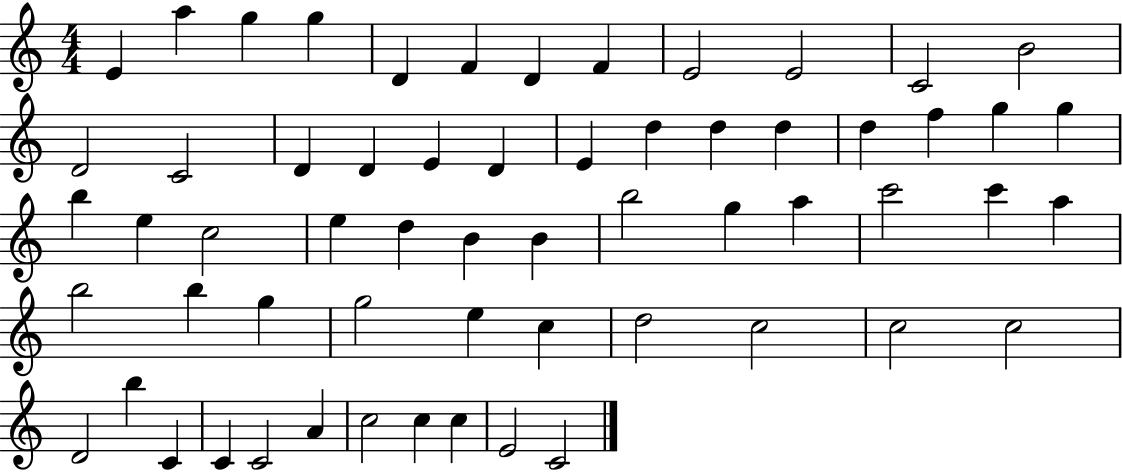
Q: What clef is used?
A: treble